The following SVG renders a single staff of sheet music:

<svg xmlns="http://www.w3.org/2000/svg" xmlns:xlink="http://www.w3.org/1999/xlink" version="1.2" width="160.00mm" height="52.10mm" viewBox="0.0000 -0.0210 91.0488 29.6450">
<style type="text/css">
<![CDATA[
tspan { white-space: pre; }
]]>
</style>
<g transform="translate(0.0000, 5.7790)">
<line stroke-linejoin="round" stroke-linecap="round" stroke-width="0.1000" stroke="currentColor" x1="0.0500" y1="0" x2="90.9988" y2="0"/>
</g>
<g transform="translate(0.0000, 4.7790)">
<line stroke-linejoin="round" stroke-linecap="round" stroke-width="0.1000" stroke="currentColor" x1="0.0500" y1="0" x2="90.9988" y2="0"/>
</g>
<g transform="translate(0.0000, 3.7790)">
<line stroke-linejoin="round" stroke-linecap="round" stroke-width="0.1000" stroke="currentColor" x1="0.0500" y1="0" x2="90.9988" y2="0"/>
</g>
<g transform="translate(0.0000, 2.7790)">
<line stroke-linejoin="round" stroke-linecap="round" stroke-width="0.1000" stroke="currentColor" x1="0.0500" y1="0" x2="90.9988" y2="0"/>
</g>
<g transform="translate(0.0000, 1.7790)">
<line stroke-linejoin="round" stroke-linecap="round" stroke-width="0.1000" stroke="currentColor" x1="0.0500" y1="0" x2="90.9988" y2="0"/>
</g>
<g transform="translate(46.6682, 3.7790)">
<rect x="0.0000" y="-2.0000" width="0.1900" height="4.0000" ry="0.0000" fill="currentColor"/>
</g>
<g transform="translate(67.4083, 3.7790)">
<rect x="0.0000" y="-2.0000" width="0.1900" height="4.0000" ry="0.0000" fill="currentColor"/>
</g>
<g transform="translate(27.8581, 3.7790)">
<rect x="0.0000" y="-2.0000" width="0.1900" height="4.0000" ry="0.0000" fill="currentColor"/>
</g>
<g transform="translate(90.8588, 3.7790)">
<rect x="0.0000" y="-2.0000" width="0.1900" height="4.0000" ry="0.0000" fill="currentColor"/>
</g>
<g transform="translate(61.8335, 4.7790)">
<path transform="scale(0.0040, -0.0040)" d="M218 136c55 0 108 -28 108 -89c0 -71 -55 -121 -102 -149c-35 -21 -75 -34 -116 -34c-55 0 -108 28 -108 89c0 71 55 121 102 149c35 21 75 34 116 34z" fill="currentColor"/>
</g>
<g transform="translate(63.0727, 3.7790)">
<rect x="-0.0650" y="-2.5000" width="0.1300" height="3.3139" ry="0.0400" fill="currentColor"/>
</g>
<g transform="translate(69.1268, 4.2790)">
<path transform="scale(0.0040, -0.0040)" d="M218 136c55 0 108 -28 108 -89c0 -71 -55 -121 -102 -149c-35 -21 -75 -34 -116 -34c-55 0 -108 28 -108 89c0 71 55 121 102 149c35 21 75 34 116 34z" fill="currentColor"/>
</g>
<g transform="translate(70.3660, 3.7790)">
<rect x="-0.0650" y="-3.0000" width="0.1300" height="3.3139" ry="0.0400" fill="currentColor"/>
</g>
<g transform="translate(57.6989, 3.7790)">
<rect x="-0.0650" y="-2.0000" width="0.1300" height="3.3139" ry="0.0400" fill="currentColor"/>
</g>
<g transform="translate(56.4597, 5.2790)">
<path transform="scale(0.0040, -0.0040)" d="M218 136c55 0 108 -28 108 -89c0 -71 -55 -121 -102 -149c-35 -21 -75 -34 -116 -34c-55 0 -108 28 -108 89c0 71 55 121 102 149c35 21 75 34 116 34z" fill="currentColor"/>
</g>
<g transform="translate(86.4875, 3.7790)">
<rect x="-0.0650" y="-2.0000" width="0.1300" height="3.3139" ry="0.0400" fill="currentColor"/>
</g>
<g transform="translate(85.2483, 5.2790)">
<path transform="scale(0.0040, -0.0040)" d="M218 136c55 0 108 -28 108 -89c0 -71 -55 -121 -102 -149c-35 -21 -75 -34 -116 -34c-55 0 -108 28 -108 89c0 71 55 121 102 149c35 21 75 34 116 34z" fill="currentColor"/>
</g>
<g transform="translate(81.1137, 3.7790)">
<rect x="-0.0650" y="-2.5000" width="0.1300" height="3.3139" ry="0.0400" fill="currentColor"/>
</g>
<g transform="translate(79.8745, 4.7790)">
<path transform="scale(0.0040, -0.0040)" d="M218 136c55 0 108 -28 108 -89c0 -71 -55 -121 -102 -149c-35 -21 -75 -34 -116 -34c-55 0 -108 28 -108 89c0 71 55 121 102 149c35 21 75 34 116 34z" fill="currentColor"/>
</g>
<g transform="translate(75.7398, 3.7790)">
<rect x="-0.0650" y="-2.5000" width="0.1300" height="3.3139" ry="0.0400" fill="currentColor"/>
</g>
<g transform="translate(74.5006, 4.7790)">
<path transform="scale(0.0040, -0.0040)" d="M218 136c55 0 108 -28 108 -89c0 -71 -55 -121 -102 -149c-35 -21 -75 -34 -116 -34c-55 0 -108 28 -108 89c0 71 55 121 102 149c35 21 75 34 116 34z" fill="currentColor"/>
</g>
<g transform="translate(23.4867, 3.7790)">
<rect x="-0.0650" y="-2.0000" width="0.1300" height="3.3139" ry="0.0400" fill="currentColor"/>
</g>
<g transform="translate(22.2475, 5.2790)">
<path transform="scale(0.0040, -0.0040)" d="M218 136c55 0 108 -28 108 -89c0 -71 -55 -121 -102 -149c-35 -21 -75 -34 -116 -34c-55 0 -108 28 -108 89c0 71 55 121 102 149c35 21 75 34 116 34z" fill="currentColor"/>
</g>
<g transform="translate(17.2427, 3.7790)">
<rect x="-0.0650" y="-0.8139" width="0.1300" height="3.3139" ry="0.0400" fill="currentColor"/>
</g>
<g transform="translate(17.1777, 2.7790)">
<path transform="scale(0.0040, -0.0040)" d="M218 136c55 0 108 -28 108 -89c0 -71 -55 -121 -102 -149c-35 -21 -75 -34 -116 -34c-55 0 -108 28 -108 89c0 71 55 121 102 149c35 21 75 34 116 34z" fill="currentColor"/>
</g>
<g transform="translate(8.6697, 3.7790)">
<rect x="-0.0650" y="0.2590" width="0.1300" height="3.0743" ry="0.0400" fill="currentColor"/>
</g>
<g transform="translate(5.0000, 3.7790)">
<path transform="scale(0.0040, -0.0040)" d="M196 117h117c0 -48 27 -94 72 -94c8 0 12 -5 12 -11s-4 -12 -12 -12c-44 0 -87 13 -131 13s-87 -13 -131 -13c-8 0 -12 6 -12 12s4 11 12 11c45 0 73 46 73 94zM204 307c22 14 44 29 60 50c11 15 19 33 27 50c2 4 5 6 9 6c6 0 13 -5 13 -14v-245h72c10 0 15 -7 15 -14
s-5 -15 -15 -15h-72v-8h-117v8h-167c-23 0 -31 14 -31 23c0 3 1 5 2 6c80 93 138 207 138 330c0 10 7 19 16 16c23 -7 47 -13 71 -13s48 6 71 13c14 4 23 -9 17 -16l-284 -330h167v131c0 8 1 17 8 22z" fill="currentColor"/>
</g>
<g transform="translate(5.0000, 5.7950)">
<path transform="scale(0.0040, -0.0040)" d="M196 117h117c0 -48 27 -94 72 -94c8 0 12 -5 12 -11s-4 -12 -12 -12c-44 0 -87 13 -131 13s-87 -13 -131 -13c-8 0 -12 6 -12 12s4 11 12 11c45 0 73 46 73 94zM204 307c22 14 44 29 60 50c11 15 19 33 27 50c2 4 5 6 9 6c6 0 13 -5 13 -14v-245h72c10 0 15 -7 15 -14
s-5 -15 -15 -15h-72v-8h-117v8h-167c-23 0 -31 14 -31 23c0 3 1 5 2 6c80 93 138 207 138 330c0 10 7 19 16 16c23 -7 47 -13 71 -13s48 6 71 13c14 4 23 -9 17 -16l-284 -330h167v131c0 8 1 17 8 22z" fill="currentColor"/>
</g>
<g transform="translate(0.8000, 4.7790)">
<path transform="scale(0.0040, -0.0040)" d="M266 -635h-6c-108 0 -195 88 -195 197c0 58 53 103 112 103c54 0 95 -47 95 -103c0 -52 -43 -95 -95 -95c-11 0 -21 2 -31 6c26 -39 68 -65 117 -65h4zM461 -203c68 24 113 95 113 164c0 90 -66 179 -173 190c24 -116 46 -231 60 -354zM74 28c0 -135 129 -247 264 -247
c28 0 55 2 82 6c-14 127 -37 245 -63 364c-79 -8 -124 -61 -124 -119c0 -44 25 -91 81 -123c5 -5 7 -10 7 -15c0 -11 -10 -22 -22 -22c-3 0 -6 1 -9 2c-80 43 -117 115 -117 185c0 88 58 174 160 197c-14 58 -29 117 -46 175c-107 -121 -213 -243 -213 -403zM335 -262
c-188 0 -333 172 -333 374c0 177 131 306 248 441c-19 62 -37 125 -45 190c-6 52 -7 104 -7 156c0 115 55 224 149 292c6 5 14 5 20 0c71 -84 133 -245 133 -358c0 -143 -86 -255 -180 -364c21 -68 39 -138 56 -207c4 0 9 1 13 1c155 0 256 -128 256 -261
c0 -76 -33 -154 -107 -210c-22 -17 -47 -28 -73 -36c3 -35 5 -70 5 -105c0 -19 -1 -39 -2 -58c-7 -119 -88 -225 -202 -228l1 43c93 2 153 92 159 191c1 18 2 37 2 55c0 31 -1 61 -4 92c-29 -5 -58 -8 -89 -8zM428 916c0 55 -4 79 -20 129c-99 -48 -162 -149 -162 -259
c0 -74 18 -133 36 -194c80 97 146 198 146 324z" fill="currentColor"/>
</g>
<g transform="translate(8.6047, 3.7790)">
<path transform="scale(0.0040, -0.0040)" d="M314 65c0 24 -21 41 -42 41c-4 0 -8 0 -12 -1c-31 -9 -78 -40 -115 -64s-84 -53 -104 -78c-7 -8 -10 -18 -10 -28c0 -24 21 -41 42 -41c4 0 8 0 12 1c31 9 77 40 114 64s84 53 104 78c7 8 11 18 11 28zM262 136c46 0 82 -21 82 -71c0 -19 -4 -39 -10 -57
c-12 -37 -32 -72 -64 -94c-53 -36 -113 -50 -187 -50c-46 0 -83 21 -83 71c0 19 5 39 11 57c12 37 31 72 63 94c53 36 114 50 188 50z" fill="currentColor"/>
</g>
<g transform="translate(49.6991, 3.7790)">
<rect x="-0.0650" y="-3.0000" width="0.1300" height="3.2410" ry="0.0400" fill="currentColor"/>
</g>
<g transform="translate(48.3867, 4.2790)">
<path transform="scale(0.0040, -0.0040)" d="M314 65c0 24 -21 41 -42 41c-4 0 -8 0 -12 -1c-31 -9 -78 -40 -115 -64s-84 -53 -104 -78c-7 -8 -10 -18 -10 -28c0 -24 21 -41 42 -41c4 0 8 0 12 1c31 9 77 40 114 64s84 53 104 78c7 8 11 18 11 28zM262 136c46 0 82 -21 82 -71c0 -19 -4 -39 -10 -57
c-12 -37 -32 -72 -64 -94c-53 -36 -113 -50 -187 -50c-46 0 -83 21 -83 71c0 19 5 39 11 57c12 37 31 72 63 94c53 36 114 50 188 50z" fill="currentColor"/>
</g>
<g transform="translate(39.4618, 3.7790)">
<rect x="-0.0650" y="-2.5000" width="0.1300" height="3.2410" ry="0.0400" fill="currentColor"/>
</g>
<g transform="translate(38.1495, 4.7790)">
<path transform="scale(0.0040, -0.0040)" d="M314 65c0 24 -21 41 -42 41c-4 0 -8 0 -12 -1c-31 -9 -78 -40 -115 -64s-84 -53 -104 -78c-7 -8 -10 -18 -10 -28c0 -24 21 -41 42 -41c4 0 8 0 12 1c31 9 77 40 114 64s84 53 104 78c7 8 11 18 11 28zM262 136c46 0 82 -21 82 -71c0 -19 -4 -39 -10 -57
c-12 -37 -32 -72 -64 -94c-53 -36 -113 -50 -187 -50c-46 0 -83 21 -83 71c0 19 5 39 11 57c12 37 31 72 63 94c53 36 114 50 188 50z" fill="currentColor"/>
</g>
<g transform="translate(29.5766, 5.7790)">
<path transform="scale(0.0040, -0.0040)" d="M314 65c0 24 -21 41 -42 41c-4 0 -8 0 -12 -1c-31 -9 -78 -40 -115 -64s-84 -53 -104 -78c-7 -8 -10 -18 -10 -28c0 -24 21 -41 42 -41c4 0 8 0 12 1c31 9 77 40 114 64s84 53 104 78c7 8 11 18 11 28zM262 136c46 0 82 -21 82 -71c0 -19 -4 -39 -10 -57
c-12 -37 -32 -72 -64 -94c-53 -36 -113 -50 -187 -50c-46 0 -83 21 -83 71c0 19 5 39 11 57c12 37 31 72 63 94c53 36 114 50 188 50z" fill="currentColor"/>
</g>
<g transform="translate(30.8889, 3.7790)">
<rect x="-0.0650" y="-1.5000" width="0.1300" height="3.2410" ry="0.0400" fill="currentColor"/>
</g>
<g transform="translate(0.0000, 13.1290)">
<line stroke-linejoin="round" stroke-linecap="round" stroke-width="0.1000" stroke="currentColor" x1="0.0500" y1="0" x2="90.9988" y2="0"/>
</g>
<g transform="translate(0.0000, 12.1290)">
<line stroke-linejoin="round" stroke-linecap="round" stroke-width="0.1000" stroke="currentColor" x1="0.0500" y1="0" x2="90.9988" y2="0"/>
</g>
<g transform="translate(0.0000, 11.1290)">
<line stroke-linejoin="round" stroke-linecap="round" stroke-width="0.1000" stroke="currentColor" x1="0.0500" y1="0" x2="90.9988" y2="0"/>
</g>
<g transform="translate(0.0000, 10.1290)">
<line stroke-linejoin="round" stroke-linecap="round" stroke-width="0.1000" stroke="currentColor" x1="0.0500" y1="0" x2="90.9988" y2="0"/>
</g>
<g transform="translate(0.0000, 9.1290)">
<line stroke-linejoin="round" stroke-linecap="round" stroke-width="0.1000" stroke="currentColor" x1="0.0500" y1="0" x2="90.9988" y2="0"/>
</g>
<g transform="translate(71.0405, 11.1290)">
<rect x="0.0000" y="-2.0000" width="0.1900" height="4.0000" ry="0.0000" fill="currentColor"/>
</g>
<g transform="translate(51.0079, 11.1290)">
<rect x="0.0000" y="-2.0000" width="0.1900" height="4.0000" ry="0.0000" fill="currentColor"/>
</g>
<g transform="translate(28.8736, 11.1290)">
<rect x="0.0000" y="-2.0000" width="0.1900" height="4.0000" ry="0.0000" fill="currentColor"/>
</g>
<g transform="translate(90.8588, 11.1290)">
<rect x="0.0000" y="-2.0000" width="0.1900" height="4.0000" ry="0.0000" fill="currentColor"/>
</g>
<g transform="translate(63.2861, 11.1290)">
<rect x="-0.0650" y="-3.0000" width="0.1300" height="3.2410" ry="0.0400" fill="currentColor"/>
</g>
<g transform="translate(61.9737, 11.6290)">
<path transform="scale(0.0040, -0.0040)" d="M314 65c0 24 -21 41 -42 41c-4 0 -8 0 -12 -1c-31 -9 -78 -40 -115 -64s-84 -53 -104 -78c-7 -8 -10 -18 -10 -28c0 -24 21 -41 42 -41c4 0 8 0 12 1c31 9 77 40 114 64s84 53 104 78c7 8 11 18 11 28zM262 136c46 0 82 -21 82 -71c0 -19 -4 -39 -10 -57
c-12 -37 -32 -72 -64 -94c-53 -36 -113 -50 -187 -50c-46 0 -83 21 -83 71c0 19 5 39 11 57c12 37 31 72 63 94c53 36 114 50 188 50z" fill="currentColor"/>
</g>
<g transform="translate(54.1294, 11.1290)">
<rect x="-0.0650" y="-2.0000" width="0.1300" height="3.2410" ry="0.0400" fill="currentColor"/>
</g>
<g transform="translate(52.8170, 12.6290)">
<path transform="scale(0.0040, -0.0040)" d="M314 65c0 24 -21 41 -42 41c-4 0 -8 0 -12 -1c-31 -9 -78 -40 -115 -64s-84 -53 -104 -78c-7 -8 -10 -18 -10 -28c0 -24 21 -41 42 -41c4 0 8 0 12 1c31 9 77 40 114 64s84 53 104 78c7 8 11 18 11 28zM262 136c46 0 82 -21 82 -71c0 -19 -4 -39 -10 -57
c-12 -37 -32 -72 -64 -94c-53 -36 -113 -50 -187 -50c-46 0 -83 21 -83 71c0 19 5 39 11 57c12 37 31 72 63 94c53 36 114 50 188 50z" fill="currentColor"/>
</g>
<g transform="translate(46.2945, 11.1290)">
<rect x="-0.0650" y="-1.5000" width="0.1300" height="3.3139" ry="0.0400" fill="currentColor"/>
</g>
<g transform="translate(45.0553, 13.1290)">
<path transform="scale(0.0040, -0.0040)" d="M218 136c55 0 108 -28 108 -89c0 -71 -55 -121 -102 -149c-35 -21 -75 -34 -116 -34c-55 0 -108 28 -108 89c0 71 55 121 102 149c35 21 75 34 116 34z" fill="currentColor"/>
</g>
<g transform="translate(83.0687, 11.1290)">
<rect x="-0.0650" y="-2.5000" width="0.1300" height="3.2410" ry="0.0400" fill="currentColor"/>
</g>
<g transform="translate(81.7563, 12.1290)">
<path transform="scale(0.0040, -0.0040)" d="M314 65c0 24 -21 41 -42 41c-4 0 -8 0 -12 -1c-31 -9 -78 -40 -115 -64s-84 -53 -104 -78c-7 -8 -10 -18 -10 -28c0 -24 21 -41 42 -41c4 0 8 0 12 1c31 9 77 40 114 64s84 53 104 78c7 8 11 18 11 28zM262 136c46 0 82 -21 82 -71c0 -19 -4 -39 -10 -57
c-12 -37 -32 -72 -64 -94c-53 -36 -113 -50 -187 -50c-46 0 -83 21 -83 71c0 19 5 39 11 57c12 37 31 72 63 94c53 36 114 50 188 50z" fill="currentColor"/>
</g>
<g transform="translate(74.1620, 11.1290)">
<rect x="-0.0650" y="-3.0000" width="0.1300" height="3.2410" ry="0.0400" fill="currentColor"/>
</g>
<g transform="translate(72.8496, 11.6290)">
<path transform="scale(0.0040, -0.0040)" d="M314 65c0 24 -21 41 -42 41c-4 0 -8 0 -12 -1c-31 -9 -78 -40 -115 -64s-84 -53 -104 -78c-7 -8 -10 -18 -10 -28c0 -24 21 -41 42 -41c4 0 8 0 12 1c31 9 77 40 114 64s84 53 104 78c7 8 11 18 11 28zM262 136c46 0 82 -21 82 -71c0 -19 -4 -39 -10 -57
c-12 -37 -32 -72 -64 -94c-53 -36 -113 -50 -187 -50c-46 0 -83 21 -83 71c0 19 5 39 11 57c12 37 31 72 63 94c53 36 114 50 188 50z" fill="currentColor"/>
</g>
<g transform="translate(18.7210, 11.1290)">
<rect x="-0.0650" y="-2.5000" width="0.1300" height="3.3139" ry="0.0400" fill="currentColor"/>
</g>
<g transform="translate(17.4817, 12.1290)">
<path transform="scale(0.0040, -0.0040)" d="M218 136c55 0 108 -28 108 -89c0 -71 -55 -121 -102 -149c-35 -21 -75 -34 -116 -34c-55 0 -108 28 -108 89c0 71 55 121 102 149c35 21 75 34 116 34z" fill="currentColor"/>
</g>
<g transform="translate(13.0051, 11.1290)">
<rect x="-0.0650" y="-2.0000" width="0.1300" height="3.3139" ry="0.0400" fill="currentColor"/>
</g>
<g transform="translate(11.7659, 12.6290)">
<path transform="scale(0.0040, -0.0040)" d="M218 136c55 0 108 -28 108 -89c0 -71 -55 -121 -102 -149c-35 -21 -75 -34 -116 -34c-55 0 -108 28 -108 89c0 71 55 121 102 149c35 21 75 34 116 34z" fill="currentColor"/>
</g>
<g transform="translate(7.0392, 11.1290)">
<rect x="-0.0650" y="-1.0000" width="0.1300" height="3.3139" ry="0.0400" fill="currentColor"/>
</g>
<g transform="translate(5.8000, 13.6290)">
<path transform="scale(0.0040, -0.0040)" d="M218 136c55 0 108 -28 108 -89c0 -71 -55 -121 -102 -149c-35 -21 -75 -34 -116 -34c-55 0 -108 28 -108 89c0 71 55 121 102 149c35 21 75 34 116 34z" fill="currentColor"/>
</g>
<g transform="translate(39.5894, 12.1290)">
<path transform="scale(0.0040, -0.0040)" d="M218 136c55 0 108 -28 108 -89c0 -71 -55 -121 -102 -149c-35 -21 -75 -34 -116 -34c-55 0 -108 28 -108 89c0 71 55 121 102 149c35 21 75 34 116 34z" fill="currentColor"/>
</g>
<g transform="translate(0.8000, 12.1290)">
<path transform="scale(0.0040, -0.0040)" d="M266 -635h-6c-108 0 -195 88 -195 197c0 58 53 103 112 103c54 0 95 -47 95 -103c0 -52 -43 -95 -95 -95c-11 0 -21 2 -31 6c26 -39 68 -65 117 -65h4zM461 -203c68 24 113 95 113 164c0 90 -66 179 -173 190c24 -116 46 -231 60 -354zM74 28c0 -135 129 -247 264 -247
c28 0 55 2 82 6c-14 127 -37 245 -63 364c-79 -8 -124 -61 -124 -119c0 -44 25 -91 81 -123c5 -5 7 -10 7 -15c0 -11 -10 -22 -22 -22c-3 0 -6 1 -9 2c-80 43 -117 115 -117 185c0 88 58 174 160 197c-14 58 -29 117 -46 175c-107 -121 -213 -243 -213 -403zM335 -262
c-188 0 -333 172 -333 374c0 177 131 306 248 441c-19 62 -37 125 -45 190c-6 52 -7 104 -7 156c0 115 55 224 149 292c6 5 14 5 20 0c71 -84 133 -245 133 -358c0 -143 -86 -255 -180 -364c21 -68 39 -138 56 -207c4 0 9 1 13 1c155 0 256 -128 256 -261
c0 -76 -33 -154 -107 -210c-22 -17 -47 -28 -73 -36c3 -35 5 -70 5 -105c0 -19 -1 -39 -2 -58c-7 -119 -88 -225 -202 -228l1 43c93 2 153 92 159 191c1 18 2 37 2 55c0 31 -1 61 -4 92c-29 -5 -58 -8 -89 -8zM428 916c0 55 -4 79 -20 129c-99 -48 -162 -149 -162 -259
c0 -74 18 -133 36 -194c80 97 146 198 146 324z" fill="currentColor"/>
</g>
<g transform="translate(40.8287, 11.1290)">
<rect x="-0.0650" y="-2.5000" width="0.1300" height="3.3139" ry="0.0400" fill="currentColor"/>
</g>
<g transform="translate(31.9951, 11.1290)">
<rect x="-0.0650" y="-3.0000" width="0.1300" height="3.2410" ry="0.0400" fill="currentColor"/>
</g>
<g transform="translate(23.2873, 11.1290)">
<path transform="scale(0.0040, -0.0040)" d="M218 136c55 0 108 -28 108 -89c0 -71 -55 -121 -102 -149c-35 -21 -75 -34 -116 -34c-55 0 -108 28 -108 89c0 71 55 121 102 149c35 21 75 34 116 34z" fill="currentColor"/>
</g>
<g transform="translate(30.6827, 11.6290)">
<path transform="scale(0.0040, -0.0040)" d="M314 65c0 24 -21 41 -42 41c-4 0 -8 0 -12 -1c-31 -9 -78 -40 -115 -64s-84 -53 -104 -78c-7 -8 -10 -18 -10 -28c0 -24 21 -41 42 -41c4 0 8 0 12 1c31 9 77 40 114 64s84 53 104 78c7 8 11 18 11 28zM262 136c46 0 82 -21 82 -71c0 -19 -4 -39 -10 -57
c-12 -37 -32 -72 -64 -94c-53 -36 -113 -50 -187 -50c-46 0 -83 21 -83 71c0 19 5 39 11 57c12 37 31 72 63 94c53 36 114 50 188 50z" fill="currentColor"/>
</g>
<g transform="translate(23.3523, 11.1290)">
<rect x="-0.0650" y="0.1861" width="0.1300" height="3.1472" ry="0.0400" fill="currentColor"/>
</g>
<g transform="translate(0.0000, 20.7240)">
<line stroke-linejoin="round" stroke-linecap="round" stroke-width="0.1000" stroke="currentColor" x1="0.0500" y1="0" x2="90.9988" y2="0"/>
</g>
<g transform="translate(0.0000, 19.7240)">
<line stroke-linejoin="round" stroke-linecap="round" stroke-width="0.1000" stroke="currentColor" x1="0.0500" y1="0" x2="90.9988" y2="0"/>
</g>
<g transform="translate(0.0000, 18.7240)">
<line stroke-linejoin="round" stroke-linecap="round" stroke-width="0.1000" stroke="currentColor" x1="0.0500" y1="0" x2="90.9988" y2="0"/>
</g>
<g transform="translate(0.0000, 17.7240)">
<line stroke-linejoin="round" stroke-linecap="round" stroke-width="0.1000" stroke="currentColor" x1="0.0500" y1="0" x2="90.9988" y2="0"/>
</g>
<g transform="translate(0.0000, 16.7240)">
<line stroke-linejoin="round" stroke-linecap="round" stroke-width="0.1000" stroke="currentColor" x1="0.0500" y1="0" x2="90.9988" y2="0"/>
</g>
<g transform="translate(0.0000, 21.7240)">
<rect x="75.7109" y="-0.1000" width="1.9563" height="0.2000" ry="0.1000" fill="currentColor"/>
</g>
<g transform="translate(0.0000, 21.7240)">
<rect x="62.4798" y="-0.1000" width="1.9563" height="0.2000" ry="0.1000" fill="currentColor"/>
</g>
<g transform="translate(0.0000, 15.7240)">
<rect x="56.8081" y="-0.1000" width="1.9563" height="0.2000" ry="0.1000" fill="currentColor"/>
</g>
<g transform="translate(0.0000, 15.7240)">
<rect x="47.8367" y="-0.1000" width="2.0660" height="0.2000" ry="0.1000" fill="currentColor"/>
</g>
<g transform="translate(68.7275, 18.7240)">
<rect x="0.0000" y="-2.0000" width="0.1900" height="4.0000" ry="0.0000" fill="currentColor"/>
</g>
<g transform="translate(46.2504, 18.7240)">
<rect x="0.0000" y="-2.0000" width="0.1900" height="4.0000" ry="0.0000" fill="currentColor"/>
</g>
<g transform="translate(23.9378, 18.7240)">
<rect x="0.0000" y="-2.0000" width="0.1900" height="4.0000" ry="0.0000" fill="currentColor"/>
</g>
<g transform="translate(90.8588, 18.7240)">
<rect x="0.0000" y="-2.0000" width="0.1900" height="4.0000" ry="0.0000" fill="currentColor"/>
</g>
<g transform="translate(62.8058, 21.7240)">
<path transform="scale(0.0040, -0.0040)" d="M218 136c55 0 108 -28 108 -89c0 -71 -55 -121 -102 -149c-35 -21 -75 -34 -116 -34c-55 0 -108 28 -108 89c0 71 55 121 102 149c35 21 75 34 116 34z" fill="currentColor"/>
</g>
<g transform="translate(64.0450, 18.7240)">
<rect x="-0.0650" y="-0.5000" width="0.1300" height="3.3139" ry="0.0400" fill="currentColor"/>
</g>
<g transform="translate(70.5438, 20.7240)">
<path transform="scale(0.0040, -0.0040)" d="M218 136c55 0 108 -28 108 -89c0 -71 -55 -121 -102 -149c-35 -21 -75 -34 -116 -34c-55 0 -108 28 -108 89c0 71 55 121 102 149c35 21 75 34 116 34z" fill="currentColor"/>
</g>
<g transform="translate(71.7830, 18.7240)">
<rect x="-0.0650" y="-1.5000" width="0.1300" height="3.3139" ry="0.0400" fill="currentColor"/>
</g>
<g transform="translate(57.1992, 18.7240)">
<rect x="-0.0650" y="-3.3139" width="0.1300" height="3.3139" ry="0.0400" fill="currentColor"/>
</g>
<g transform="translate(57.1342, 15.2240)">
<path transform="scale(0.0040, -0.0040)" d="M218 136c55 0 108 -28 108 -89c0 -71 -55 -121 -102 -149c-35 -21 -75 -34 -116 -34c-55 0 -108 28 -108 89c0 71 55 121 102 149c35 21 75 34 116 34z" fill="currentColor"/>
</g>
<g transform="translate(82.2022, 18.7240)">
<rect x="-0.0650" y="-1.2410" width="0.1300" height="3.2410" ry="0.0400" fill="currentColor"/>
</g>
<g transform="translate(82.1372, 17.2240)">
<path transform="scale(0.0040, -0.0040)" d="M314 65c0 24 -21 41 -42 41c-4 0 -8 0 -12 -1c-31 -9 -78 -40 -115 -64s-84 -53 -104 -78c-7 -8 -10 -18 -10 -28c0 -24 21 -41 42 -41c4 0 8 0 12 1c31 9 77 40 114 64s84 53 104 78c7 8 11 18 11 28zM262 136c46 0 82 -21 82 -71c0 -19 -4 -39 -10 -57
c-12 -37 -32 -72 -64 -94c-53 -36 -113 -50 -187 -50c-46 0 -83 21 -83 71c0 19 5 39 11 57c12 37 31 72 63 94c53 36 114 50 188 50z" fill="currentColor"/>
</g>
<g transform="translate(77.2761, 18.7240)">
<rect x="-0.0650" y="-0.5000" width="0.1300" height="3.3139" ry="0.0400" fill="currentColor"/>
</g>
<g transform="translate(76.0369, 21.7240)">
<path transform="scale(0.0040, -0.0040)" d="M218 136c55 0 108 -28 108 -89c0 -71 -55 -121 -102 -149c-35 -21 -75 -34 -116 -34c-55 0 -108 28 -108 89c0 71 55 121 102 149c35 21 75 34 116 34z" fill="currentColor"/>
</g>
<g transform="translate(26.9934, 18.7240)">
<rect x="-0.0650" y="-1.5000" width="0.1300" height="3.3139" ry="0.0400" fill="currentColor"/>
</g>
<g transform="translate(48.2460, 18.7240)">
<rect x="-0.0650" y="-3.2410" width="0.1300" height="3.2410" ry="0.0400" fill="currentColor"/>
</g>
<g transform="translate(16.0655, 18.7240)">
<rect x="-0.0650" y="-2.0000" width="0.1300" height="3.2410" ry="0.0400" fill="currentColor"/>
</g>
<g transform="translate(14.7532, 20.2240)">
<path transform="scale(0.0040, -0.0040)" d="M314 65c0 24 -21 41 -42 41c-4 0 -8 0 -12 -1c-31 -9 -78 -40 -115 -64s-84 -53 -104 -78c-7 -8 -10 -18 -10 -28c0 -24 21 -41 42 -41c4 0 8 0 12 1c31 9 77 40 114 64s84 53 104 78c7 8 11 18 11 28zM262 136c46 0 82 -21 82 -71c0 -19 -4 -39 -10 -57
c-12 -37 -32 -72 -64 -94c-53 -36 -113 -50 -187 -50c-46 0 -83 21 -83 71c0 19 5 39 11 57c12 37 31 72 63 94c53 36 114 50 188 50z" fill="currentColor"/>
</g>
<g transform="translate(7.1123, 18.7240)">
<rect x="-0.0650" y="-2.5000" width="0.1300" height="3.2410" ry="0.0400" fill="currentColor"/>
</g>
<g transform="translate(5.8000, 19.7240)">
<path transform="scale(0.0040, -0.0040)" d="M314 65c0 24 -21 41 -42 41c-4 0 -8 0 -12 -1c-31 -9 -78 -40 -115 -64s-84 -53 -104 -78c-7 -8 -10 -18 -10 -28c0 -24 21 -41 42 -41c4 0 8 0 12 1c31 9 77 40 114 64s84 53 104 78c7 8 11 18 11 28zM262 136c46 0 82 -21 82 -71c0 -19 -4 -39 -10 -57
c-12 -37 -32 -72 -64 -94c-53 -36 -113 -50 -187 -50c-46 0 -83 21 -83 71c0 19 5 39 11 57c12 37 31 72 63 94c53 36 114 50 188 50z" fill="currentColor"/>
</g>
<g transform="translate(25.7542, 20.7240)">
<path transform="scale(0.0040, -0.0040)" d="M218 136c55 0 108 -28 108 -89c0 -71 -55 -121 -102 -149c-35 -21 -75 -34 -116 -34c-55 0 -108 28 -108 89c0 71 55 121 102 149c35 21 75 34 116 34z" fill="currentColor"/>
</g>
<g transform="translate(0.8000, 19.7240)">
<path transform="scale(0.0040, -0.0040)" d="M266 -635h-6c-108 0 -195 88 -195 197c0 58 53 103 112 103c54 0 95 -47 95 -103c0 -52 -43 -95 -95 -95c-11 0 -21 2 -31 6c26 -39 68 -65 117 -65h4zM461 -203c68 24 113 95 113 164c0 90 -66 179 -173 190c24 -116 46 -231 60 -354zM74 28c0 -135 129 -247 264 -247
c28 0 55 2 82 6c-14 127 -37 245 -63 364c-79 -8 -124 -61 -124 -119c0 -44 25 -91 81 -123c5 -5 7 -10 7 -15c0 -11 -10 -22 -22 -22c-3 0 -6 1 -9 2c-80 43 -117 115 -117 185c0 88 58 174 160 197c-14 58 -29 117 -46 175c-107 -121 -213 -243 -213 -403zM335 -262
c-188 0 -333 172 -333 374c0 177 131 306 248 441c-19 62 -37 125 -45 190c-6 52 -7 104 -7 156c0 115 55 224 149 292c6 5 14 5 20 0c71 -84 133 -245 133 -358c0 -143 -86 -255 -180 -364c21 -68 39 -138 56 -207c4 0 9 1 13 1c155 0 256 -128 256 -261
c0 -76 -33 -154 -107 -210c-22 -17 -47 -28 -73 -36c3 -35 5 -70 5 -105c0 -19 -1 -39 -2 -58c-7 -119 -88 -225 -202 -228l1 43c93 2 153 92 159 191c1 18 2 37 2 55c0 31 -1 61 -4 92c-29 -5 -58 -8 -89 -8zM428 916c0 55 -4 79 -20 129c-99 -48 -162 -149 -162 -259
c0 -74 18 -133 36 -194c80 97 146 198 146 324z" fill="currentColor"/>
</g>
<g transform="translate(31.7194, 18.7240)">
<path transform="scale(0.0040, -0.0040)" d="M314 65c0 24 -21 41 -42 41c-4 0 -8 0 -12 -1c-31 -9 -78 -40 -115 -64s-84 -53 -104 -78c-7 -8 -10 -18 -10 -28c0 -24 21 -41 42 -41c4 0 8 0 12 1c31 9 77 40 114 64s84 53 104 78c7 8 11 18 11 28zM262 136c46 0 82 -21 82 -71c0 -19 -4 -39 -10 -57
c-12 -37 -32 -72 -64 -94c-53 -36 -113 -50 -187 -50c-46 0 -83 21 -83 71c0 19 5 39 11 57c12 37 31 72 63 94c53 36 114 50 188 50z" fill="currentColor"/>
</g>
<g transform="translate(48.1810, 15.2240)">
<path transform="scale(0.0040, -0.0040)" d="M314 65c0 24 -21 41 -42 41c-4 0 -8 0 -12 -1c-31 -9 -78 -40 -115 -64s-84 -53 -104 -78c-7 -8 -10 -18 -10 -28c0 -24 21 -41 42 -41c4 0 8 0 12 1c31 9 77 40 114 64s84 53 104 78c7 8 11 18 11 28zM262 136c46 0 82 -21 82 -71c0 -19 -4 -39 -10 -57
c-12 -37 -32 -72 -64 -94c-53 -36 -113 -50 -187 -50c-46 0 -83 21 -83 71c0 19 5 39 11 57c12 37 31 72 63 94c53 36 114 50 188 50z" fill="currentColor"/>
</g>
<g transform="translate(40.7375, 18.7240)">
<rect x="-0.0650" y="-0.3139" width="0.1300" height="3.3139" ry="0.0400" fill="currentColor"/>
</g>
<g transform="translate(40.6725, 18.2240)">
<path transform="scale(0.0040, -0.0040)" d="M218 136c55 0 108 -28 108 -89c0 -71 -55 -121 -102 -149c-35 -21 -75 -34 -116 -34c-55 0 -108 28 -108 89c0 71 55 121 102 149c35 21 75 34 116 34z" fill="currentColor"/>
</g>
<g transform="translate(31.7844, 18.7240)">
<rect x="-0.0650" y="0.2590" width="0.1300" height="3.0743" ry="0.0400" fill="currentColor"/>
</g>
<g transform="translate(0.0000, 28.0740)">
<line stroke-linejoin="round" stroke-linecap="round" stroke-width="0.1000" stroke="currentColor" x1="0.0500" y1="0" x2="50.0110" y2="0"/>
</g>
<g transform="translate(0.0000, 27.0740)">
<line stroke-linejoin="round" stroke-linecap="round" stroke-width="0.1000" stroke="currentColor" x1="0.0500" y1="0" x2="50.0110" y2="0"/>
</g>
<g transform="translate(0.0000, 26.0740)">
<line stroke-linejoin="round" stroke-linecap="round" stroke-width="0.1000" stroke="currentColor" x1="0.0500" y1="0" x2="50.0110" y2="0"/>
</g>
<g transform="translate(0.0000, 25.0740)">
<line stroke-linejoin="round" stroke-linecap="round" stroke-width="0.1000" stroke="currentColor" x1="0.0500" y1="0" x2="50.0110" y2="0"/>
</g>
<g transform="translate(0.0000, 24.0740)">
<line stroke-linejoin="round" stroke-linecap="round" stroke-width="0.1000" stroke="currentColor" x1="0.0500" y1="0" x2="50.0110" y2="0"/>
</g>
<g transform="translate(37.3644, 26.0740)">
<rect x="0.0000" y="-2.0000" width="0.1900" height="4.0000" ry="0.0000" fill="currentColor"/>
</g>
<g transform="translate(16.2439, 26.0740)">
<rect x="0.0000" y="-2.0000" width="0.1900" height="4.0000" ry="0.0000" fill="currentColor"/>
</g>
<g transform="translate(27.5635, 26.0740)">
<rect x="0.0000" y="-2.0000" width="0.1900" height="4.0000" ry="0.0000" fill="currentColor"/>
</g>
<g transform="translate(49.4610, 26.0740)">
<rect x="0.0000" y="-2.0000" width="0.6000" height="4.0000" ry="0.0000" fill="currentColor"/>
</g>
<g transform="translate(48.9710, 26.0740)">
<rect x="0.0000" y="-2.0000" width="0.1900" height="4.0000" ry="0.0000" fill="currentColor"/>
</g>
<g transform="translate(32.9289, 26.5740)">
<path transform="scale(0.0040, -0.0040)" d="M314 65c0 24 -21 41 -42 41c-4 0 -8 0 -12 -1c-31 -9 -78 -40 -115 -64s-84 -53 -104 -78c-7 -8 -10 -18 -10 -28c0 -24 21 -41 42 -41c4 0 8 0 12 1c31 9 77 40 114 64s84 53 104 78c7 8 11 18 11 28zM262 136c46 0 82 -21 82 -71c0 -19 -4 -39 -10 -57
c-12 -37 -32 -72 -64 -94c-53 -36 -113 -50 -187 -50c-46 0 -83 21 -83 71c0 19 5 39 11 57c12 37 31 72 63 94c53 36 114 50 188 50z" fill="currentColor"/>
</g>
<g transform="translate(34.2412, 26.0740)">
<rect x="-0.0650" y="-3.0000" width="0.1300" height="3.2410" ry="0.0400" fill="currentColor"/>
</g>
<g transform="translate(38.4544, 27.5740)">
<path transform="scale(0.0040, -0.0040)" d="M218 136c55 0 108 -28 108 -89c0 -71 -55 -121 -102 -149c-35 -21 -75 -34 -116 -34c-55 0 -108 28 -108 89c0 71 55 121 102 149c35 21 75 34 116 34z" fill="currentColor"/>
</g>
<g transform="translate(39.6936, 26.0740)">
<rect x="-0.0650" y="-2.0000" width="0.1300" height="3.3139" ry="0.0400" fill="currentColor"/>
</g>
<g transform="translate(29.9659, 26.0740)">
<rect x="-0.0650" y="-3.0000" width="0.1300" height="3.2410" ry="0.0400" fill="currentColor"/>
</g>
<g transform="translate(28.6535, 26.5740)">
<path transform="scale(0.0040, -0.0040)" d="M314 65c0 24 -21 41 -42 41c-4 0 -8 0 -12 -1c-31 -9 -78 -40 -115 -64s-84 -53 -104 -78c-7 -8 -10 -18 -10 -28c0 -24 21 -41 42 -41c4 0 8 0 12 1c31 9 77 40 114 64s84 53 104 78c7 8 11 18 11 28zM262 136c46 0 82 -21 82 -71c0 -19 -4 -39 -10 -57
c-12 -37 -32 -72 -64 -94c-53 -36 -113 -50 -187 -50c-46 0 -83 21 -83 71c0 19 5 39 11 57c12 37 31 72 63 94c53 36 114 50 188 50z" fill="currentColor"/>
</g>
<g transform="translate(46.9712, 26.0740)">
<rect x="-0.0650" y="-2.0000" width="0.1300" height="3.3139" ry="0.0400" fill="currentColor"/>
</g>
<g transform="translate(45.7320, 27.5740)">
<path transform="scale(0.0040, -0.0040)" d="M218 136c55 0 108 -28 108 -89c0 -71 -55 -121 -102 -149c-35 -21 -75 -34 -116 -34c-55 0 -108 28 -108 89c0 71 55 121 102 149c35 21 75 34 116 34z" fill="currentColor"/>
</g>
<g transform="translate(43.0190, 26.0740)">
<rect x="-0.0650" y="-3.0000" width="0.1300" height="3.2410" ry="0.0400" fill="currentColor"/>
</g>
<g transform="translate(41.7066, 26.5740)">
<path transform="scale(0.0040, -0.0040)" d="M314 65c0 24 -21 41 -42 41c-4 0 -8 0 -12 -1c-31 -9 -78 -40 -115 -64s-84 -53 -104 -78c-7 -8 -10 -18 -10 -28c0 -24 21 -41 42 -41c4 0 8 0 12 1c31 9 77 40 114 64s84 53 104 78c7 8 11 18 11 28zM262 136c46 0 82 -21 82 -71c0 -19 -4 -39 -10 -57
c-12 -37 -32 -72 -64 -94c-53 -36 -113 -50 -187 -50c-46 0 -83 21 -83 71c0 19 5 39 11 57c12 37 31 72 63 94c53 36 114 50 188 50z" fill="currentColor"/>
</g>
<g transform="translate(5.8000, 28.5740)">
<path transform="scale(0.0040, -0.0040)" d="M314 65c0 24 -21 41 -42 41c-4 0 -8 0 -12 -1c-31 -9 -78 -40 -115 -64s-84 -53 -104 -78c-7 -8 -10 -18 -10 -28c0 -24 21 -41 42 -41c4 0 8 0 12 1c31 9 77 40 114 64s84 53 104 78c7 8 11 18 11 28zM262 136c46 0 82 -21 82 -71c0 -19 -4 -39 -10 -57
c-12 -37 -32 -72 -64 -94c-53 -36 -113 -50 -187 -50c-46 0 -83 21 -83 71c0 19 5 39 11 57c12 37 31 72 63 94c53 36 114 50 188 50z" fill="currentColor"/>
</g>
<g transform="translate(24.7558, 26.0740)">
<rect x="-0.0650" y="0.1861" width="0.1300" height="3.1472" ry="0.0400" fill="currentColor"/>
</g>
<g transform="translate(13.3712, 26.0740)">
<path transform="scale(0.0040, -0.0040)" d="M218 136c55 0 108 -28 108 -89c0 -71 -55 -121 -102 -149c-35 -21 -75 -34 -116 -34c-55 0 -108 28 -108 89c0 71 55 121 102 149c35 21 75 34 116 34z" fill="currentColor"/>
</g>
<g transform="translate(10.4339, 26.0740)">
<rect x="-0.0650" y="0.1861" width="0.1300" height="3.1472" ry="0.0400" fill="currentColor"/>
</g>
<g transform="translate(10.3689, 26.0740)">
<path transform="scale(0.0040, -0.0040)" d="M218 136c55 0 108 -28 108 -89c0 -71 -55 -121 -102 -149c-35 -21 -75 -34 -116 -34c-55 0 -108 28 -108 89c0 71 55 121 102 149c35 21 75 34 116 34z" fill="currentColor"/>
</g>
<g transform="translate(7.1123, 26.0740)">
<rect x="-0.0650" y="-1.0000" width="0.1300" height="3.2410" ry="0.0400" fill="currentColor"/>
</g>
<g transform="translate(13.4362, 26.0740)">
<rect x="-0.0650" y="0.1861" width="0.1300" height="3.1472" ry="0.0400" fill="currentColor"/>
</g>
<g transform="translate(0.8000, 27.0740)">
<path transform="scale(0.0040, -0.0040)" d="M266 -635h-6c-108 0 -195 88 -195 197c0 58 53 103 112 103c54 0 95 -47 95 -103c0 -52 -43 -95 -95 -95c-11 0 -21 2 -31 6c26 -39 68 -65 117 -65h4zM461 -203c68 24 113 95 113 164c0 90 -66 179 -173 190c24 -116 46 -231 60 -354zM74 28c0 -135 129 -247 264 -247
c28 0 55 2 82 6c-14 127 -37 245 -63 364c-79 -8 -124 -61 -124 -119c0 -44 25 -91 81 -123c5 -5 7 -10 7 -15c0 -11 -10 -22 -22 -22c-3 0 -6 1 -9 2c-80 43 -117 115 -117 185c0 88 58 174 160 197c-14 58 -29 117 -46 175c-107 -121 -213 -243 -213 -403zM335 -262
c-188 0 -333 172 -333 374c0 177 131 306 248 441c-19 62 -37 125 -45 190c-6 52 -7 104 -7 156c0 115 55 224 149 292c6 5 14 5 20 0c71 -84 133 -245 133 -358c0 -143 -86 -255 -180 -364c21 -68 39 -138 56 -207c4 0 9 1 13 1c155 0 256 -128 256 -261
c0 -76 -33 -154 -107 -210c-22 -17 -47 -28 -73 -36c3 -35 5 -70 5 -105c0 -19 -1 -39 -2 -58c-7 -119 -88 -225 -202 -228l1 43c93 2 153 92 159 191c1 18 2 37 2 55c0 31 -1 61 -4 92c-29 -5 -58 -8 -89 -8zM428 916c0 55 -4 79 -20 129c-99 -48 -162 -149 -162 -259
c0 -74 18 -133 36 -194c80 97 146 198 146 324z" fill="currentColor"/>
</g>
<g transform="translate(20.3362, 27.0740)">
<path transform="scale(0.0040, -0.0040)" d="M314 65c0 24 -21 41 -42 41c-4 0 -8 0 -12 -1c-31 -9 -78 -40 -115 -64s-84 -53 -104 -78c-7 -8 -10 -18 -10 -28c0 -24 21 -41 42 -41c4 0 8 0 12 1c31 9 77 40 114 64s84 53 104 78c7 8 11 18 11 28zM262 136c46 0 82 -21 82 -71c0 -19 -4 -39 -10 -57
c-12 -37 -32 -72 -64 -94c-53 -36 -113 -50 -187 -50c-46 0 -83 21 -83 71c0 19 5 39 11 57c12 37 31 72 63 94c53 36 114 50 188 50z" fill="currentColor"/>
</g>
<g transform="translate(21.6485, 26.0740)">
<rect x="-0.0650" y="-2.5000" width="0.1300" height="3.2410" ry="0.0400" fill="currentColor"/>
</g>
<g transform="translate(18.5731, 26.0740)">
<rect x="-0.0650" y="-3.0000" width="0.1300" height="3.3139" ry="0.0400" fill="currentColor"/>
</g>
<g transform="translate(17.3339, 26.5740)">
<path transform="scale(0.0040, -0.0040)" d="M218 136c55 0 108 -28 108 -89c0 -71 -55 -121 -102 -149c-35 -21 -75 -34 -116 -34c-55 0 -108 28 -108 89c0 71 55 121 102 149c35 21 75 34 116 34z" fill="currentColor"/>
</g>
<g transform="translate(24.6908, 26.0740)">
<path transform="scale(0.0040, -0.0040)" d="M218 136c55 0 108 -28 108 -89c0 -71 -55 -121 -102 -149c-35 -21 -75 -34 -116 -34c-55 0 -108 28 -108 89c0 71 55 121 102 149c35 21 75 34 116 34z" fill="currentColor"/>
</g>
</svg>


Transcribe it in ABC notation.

X:1
T:
M:4/4
L:1/8
K:C
B4 d2 F2 | E4 G4 | A4 F2 G2 | A2 G2 G2 F2 |
D2 F2 G2 B2 | A4 G2 E2 | F4 A4 | A4 G4 |
G4 F4 | E2 B4 c2 | b4 b2 C2 | E2 C2 e4 |
D4 B2 B2 | A2 G4 B2 | A4 A4 | F2 A4 F2 |]